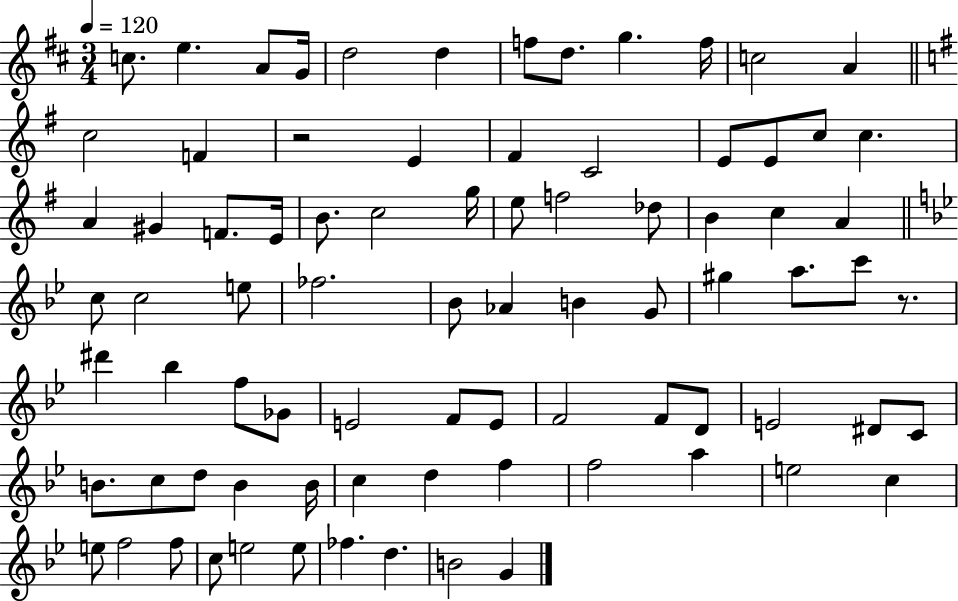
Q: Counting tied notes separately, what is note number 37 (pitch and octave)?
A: E5